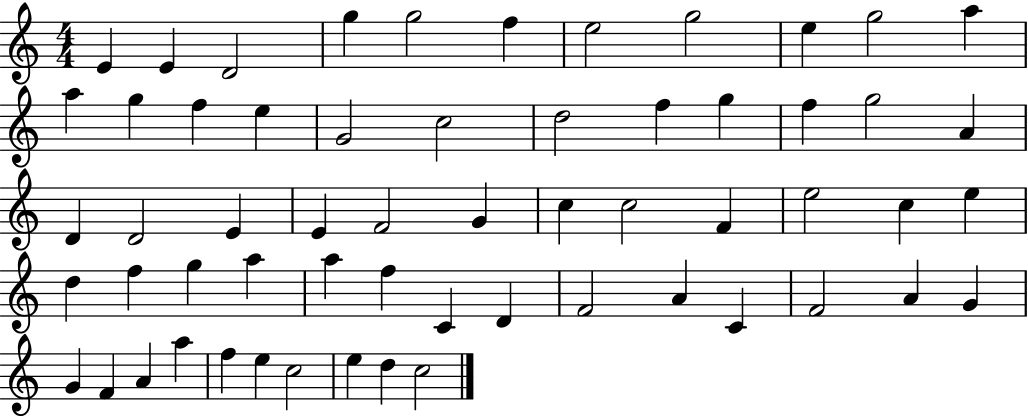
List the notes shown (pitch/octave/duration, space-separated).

E4/q E4/q D4/h G5/q G5/h F5/q E5/h G5/h E5/q G5/h A5/q A5/q G5/q F5/q E5/q G4/h C5/h D5/h F5/q G5/q F5/q G5/h A4/q D4/q D4/h E4/q E4/q F4/h G4/q C5/q C5/h F4/q E5/h C5/q E5/q D5/q F5/q G5/q A5/q A5/q F5/q C4/q D4/q F4/h A4/q C4/q F4/h A4/q G4/q G4/q F4/q A4/q A5/q F5/q E5/q C5/h E5/q D5/q C5/h